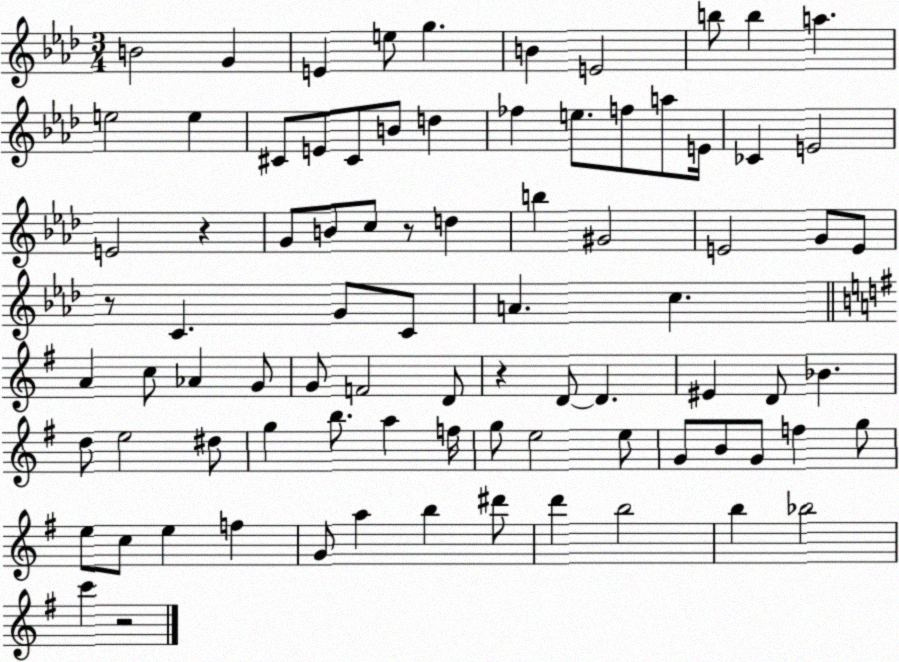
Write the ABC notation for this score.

X:1
T:
M:3/4
L:1/8
K:Ab
=B4 G2 | =E2 =e g3 | =B2 =E4 | =b =b2 =a3 |
=e4 =e2 | ^C =E ^C =B =d2 | _f2 =e3/2 =f =a =E/2 | _C2 =E4 |
=E4 z2 | G =B c z =d2 | =b2 ^G4 | =E4 G =E |
z C3 G C | =A3 c3 ||
K:Em
A2 c _A2 G | G =F4 D | z2 D- D3 | ^E2 D _B3 |
d e4 ^d | g2 b3/2 a2 =f/2 | g e4 e | G B G =f2 g |
e c e2 =f2 | G a2 b2 ^d' | d'2 b4 | b2 _b4 |
c'2 z4 |]